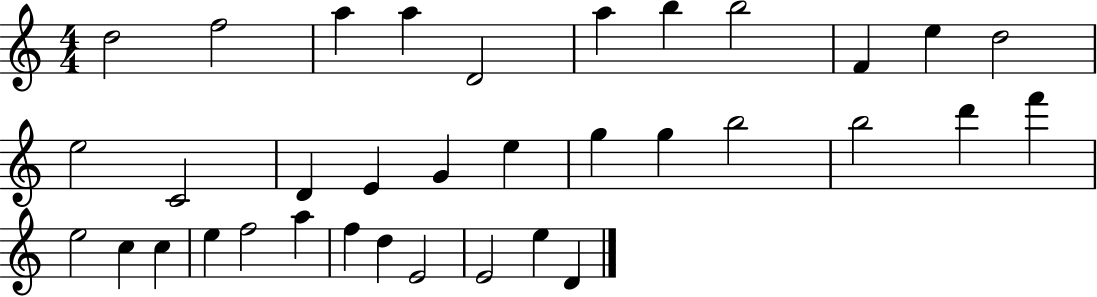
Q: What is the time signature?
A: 4/4